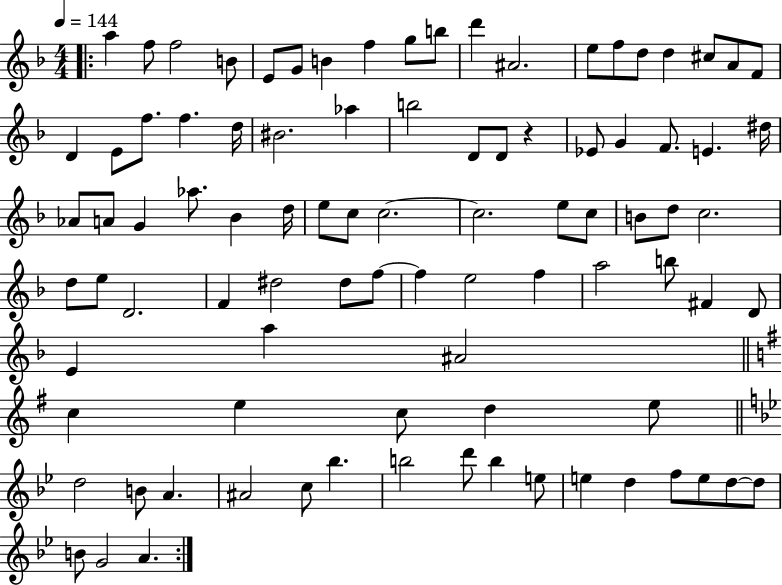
{
  \clef treble
  \numericTimeSignature
  \time 4/4
  \key f \major
  \tempo 4 = 144
  \repeat volta 2 { \bar ".|:" a''4 f''8 f''2 b'8 | e'8 g'8 b'4 f''4 g''8 b''8 | d'''4 ais'2. | e''8 f''8 d''8 d''4 cis''8 a'8 f'8 | \break d'4 e'8 f''8. f''4. d''16 | bis'2. aes''4 | b''2 d'8 d'8 r4 | ees'8 g'4 f'8. e'4. dis''16 | \break aes'8 a'8 g'4 aes''8. bes'4 d''16 | e''8 c''8 c''2.~ | c''2. e''8 c''8 | b'8 d''8 c''2. | \break d''8 e''8 d'2. | f'4 dis''2 dis''8 f''8~ | f''4 e''2 f''4 | a''2 b''8 fis'4 d'8 | \break e'4 a''4 ais'2 | \bar "||" \break \key g \major c''4 e''4 c''8 d''4 e''8 | \bar "||" \break \key bes \major d''2 b'8 a'4. | ais'2 c''8 bes''4. | b''2 d'''8 b''4 e''8 | e''4 d''4 f''8 e''8 d''8~ d''8 | \break b'8 g'2 a'4. | }
}